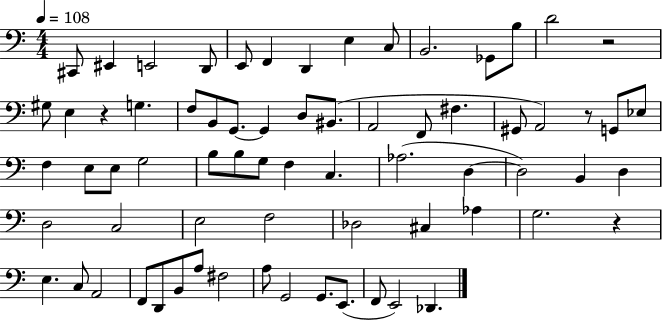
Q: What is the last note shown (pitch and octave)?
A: Db2